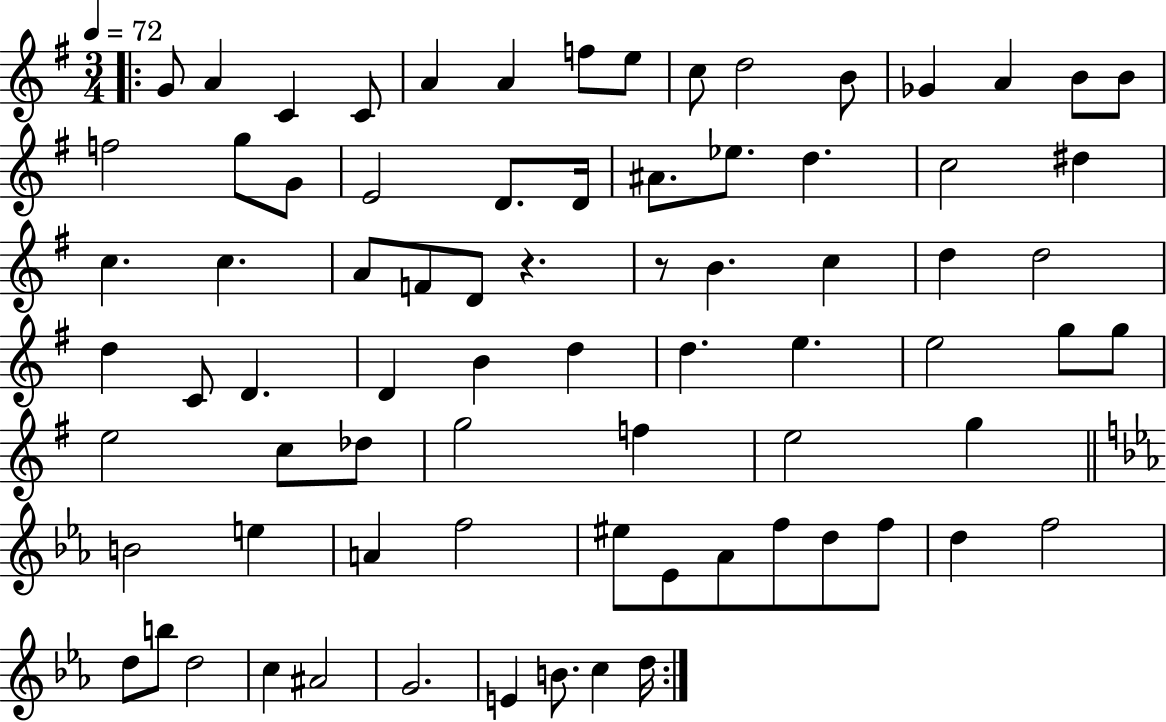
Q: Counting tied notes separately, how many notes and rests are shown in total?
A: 77